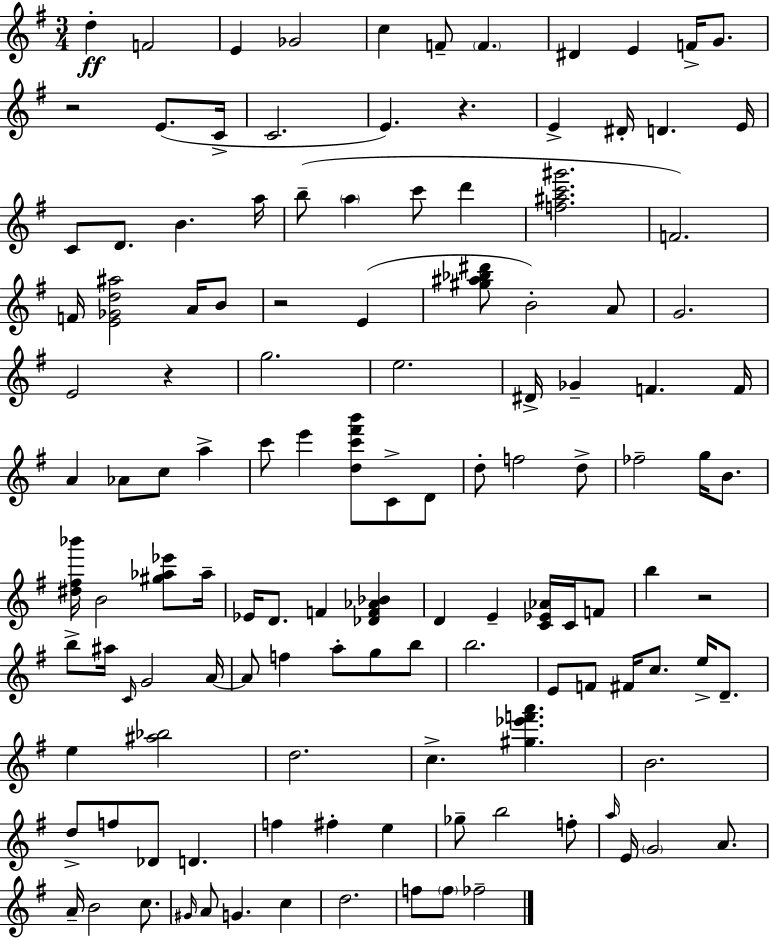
{
  \clef treble
  \numericTimeSignature
  \time 3/4
  \key e \minor
  d''4-.\ff f'2 | e'4 ges'2 | c''4 f'8-- \parenthesize f'4. | dis'4 e'4 f'16-> g'8. | \break r2 e'8.( c'16-> | c'2. | e'4.) r4. | e'4-> dis'16-. d'4. e'16 | \break c'8 d'8. b'4. a''16 | b''8--( \parenthesize a''4 c'''8 d'''4 | <f'' ais'' c''' gis'''>2. | f'2.) | \break f'16 <e' ges' d'' ais''>2 a'16 b'8 | r2 e'4( | <gis'' ais'' bes'' dis'''>8 b'2-.) a'8 | g'2. | \break e'2 r4 | g''2. | e''2. | dis'16-> ges'4-- f'4. f'16 | \break a'4 aes'8 c''8 a''4-> | c'''8 e'''4 <d'' c''' fis''' b'''>8 c'8-> d'8 | d''8-. f''2 d''8-> | fes''2-- g''16 b'8. | \break <dis'' fis'' bes'''>16 b'2 <gis'' aes'' ees'''>8 aes''16-- | ees'16 d'8. f'4 <des' f' aes' bes'>4 | d'4 e'4-- <c' ees' aes'>16 c'16 f'8 | b''4 r2 | \break b''8-> ais''16 \grace { c'16 } g'2 a'16~ | a'8 f''4 a''8-. g''8 b''8 | b''2. | e'8 f'8 fis'16 c''8. e''16-> d'8.-- | \break e''4 <ais'' bes''>2 | d''2. | c''4.-> <gis'' ees''' f''' a'''>4. | b'2. | \break d''8-> f''8 des'8 d'4. | f''4 fis''4-. e''4 | ges''8-- b''2 f''8-. | \grace { a''16 } e'16 \parenthesize g'2 a'8. | \break a'16-- b'2 c''8. | \grace { gis'16 } a'8 g'4. c''4 | d''2. | f''8 \parenthesize f''8 fes''2-- | \break \bar "|."
}